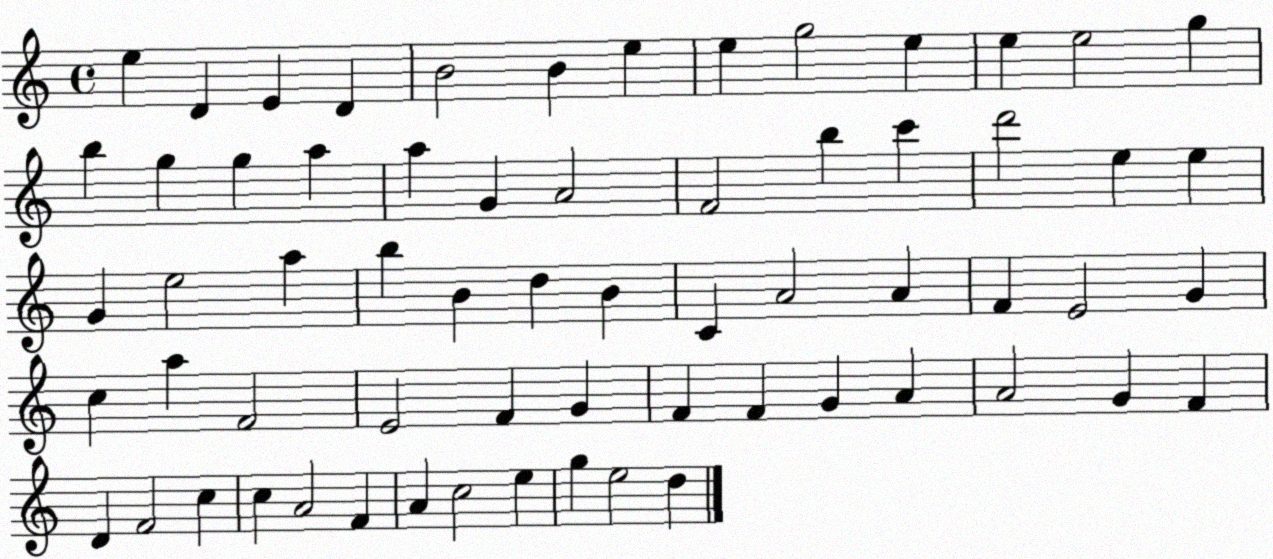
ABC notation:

X:1
T:
M:C
L:1/8
K:C
e2 D2 E2 D2 | B4 B2 e2 | e2 g4 e2 | e2 e4 g2 |
b2 g2 g2 a2 | a2 G2 A4 | F4 b2 c'2 | d'4 e2 e2 |
G2 e4 a2 | b2 B2 d2 B2 | C2 A4 A2 | F2 E4 G2 |
c2 a2 F4 | E4 F2 G2 | F2 F2 G2 A2 | A4 G2 F2 |
D2 F4 c2 | c2 A4 F2 | A2 c4 e2 | g2 e4 d2 |]